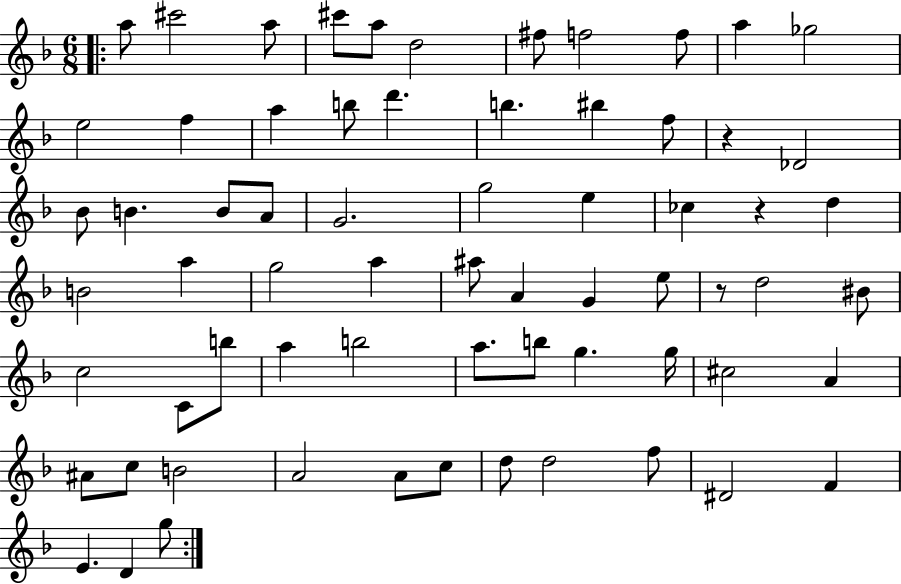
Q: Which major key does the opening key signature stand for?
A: F major